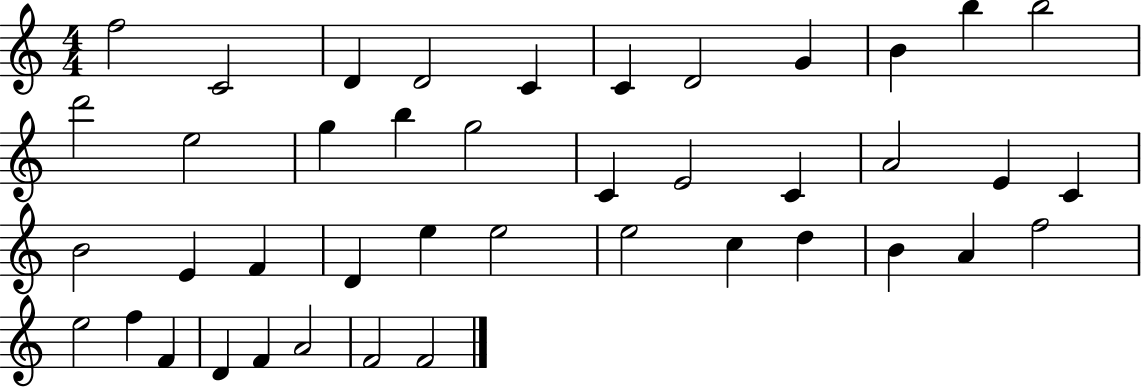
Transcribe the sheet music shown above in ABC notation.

X:1
T:
M:4/4
L:1/8
K:C
f4 C4 | D2 D4 C2 | C2 D4 G2 | B2 b2 b4 |
d'4 e4 | g2 b2 g4 | C2 E4 C2 | A4 E2 C2 |
B4 E2 F2 | D2 e2 e4 | e4 c2 d2 | B2 A2 f4 |
e4 f2 F2 | D2 F2 A4 | F4 F4 |]